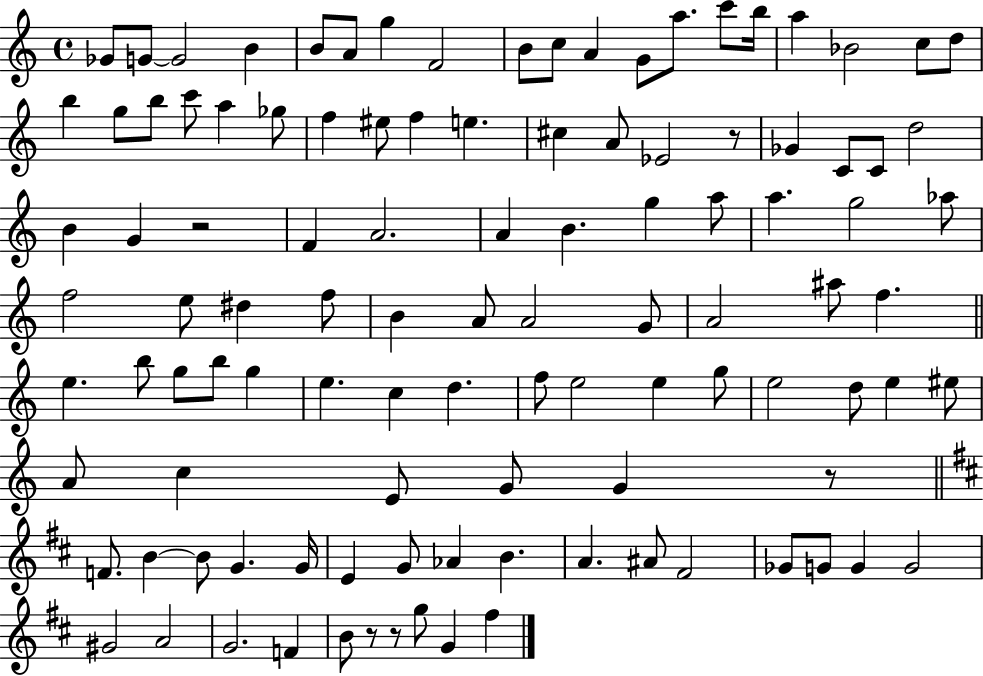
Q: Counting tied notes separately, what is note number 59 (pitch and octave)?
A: E5